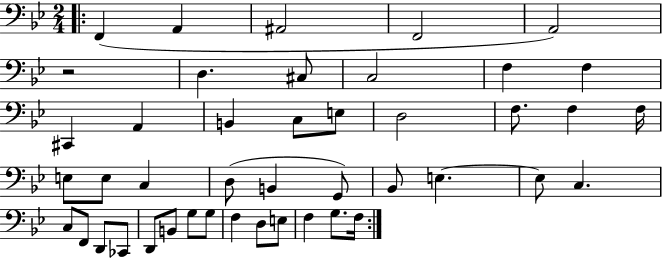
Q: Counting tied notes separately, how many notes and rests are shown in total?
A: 44